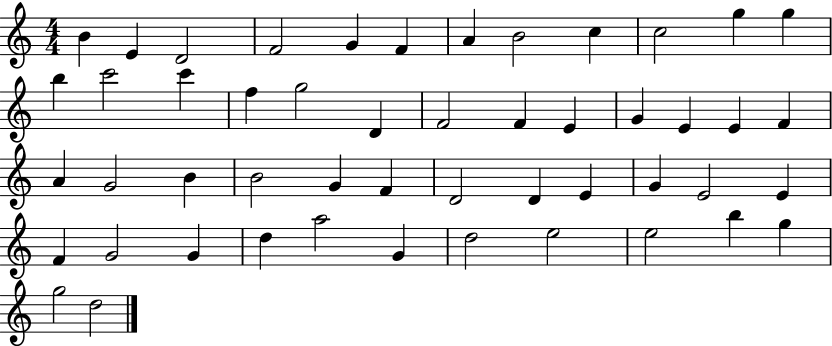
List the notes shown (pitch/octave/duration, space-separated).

B4/q E4/q D4/h F4/h G4/q F4/q A4/q B4/h C5/q C5/h G5/q G5/q B5/q C6/h C6/q F5/q G5/h D4/q F4/h F4/q E4/q G4/q E4/q E4/q F4/q A4/q G4/h B4/q B4/h G4/q F4/q D4/h D4/q E4/q G4/q E4/h E4/q F4/q G4/h G4/q D5/q A5/h G4/q D5/h E5/h E5/h B5/q G5/q G5/h D5/h